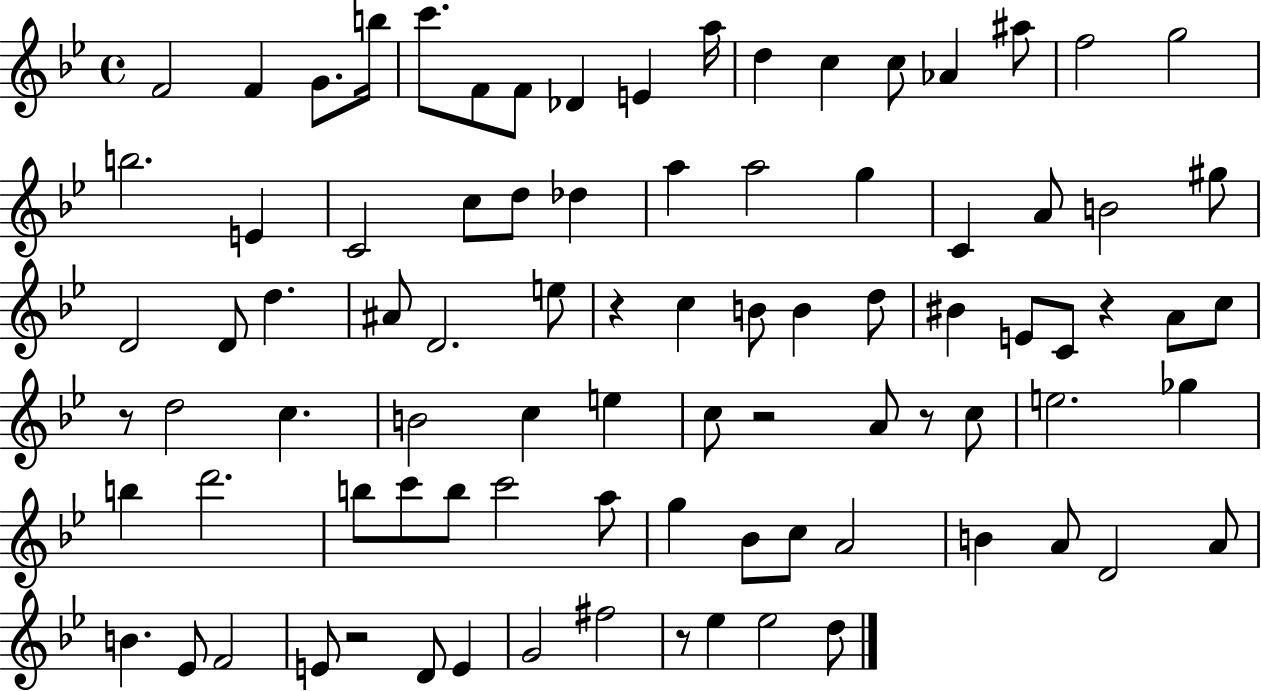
F4/h F4/q G4/e. B5/s C6/e. F4/e F4/e Db4/q E4/q A5/s D5/q C5/q C5/e Ab4/q A#5/e F5/h G5/h B5/h. E4/q C4/h C5/e D5/e Db5/q A5/q A5/h G5/q C4/q A4/e B4/h G#5/e D4/h D4/e D5/q. A#4/e D4/h. E5/e R/q C5/q B4/e B4/q D5/e B#4/q E4/e C4/e R/q A4/e C5/e R/e D5/h C5/q. B4/h C5/q E5/q C5/e R/h A4/e R/e C5/e E5/h. Gb5/q B5/q D6/h. B5/e C6/e B5/e C6/h A5/e G5/q Bb4/e C5/e A4/h B4/q A4/e D4/h A4/e B4/q. Eb4/e F4/h E4/e R/h D4/e E4/q G4/h F#5/h R/e Eb5/q Eb5/h D5/e